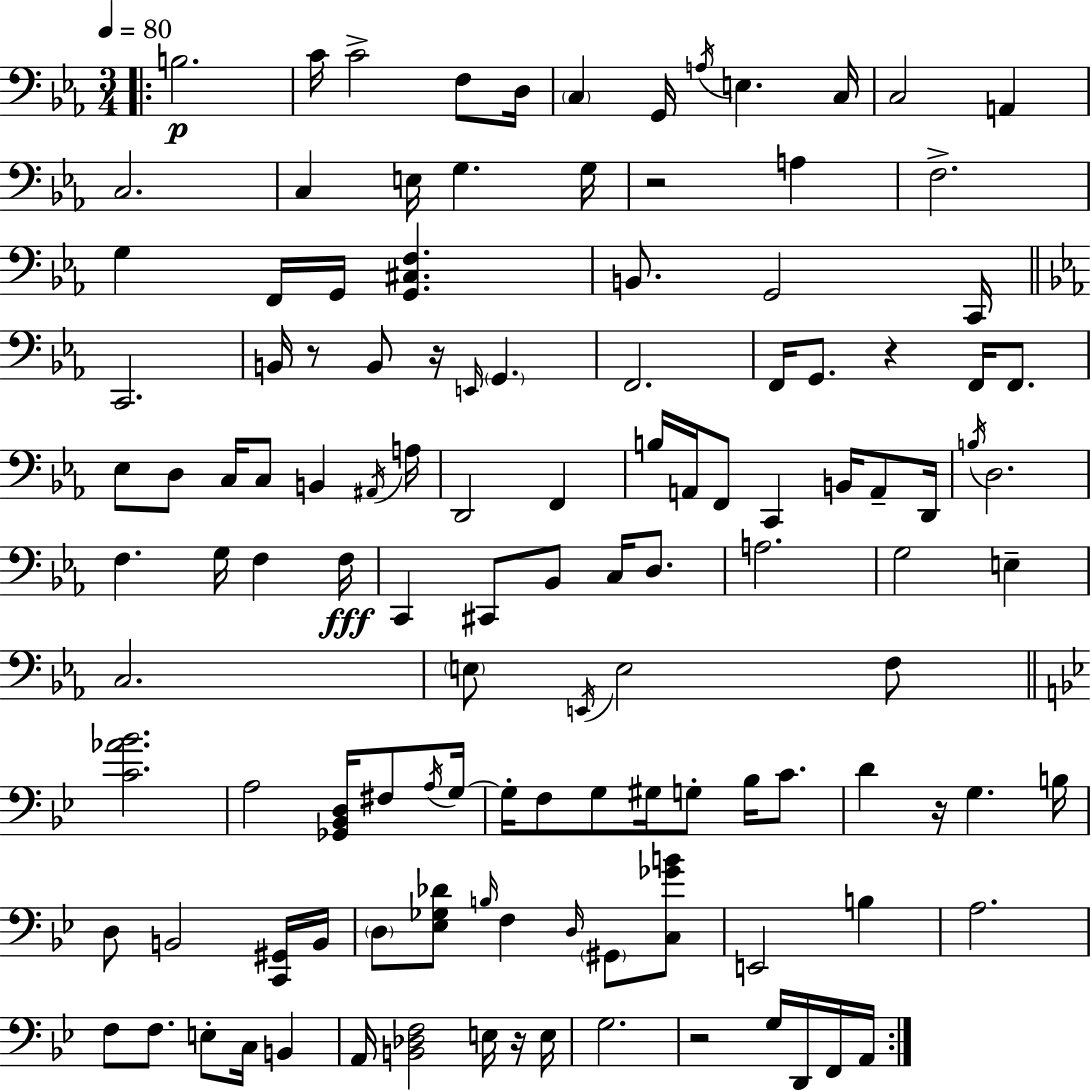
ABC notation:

X:1
T:
M:3/4
L:1/8
Q:1/4=80
K:Cm clef=bass
|: !p!=B,6 | C/2 !accent!C4 F, D,/2 | C,2 G,,/2 {/=A,/2} =E,3 C,/2 | C,4 =A,,2 |
C,6 | C,2 =E,/2 G,3 G,/2 | z4 =A,2 | !accent!F,6 |
G,2 F,,/2 G,,/2 [G,,^C,F,]3 | =B,,3/2 G,,4 C,,/2 ||
K:Eb clef=bass
C,,6 | =B,,/2 z =B,, z/2 {=E,,/2} G,,3 | F,,6 | F,,/2 G,,3/2 z2 F,,/2 F,,3/2 |
E, D, C,/2 C, =B,,2 {/^A,,/2} =A,/2 | D,,4 F,,2 | =B,/2 =A,,/2 F,, C,,2 =B,,/2 !tenuto!=A,, D,,/2 | {/=B,/2} D,6 |
F,3 G,/2 F,2 !fff!F,/2 | C,,2 ^C,, B,, =C,/2 D,3/2 | =A,6 | G,4 !tenuto!=E,2 |
C,6 | =E, {/=E,,/2} =E,4 F, ||
K:Bb clef=bass
[C_AB]6 | A,4 [_G,,B,,D,]/2 ^F, {/A,/2} =G,/2- | .G,/2 F, G, ^G,/2 .=G, B,/2 C3/2 | D2 z/2 G,3 =B,/2 |
D, =B,,4 [C,,^G,,]/2 =B,,/2 | D, [E,_G,_D] {=B,/2} F,2 {=D,/2} ^G,, [C,_G=B] | =E,,4 =B,2 | A,6 |
F, F,3/2 .=E, C,/2 =B,,2 | A,,/2 [=B,,_D,F,]4 =E,/2 z/2 =E,/2 | G,6 | z4 G,/2 D,,/2 F,,/2 A,,/2 :|